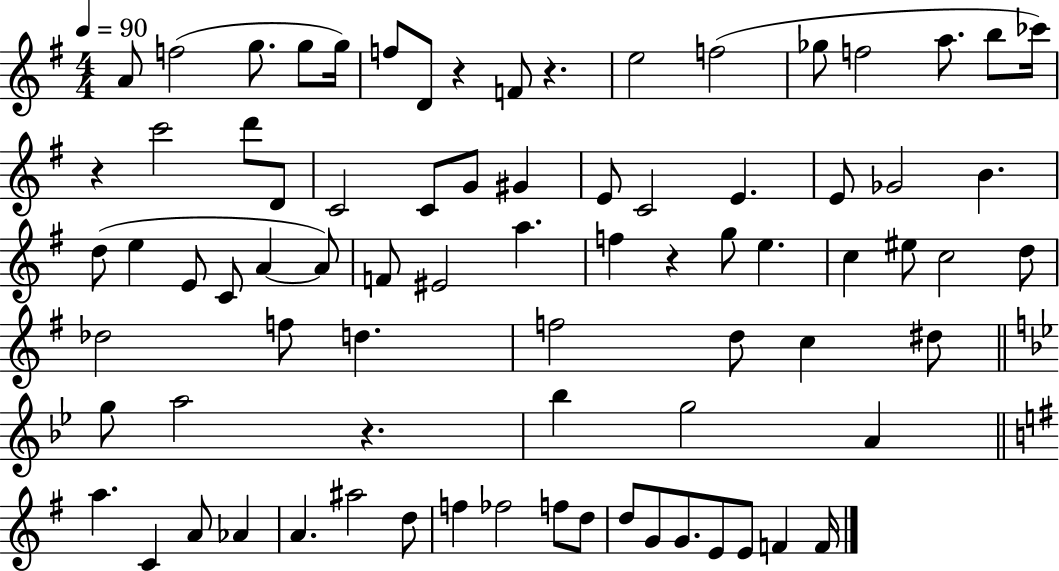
A4/e F5/h G5/e. G5/e G5/s F5/e D4/e R/q F4/e R/q. E5/h F5/h Gb5/e F5/h A5/e. B5/e Cb6/s R/q C6/h D6/e D4/e C4/h C4/e G4/e G#4/q E4/e C4/h E4/q. E4/e Gb4/h B4/q. D5/e E5/q E4/e C4/e A4/q A4/e F4/e E#4/h A5/q. F5/q R/q G5/e E5/q. C5/q E#5/e C5/h D5/e Db5/h F5/e D5/q. F5/h D5/e C5/q D#5/e G5/e A5/h R/q. Bb5/q G5/h A4/q A5/q. C4/q A4/e Ab4/q A4/q. A#5/h D5/e F5/q Fb5/h F5/e D5/e D5/e G4/e G4/e. E4/e E4/e F4/q F4/s